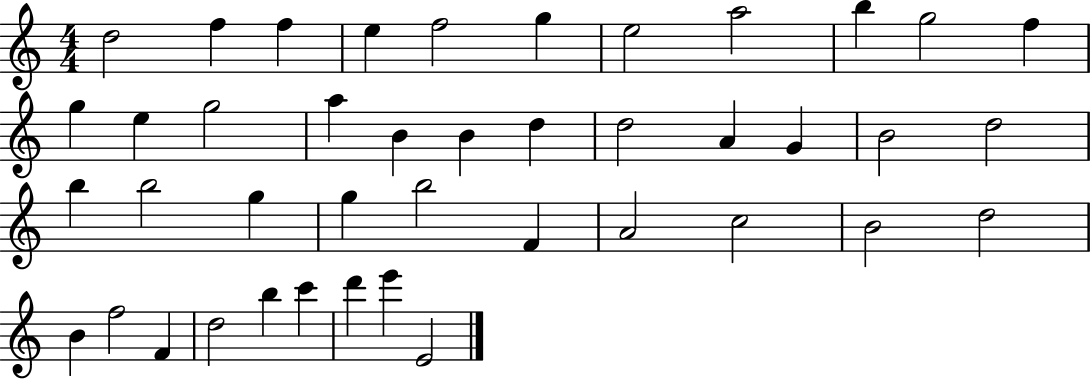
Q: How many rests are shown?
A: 0